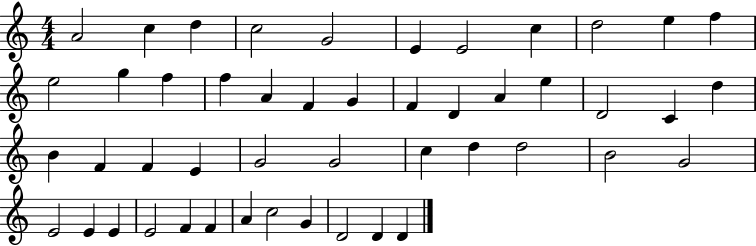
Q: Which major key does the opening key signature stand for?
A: C major